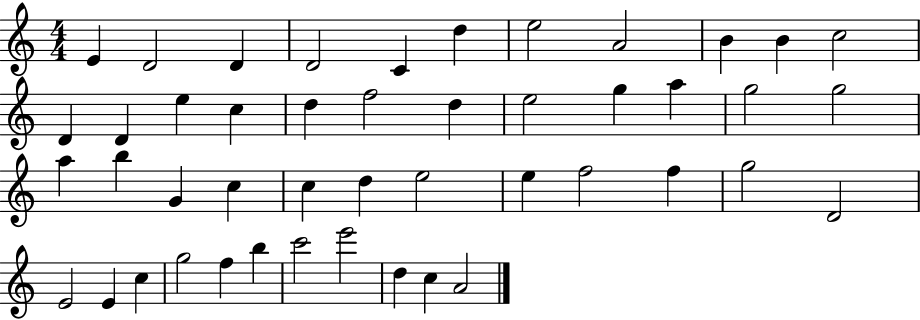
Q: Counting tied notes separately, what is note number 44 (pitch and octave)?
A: D5